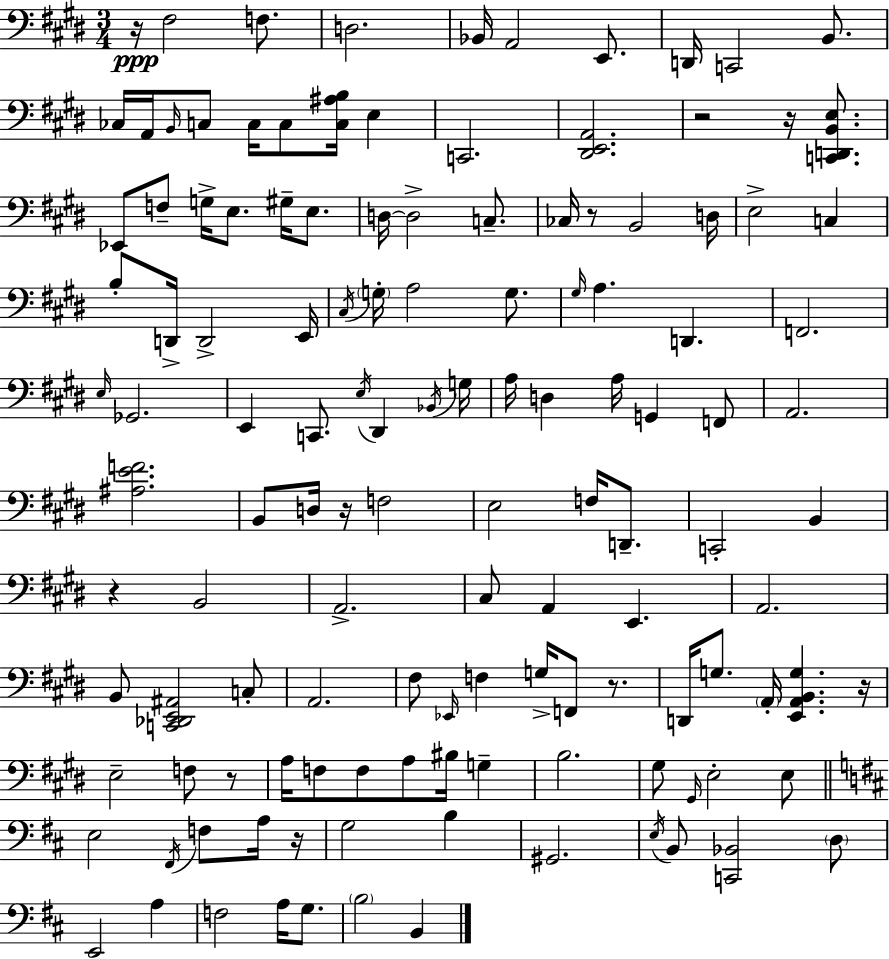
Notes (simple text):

R/s F#3/h F3/e. D3/h. Bb2/s A2/h E2/e. D2/s C2/h B2/e. Cb3/s A2/s {B2/s} C3/e C3/s C3/e [C3,A#3,B3]/s E3/q C2/h. [D#2,E2,A2]/h. R/h R/s [C2,D2,B2,E3]/e. Eb2/e F3/e G3/s E3/e. G#3/s E3/e. D3/s D3/h C3/e. Cb3/s R/e B2/h D3/s E3/h C3/q B3/e D2/s D2/h E2/s {C#3/s} G3/s A3/h G3/e. {G#3/s} A3/q. D2/q. F2/h. {E3/s} Gb2/h. E2/q C2/e. {E3/s} D#2/q {Bb2/s} G3/s A3/s D3/q A3/s G2/q F2/e A2/h. [A#3,E4,F4]/h. B2/e D3/s R/s F3/h E3/h F3/s D2/e. C2/h B2/q R/q B2/h A2/h. C#3/e A2/q E2/q. A2/h. B2/e [C2,Db2,E2,A#2]/h C3/e A2/h. F#3/e {Eb2/s} F3/q G3/s F2/e R/e. D2/s G3/e. A2/s [E2,A2,B2,G3]/q. R/s E3/h F3/e R/e A3/s F3/e F3/e A3/e B#3/s G3/q B3/h. G#3/e {G#2/s} E3/h E3/e E3/h {F#2/s} F3/e A3/s R/s G3/h B3/q G#2/h. {E3/s} B2/e [C2,Bb2]/h D3/e E2/h A3/q F3/h A3/s G3/e. B3/h B2/q